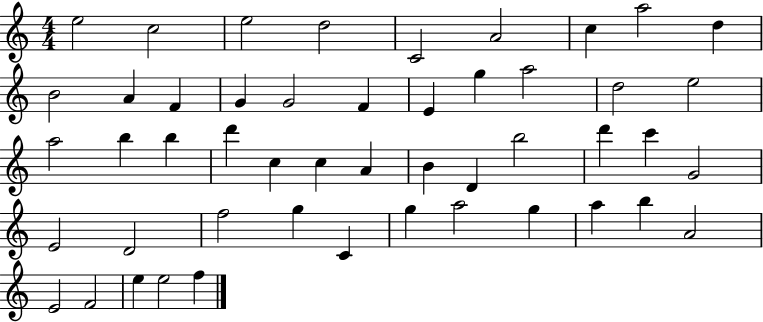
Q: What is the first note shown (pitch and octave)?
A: E5